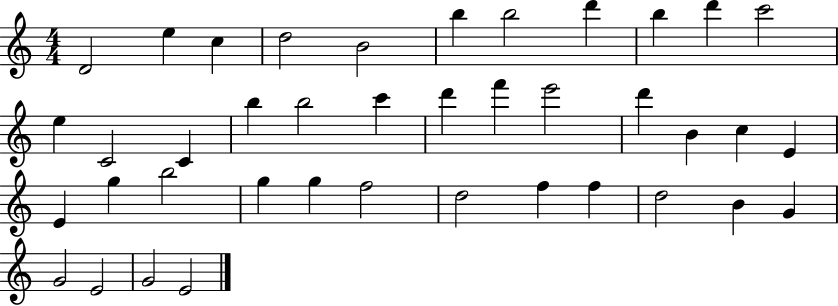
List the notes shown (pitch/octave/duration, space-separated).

D4/h E5/q C5/q D5/h B4/h B5/q B5/h D6/q B5/q D6/q C6/h E5/q C4/h C4/q B5/q B5/h C6/q D6/q F6/q E6/h D6/q B4/q C5/q E4/q E4/q G5/q B5/h G5/q G5/q F5/h D5/h F5/q F5/q D5/h B4/q G4/q G4/h E4/h G4/h E4/h